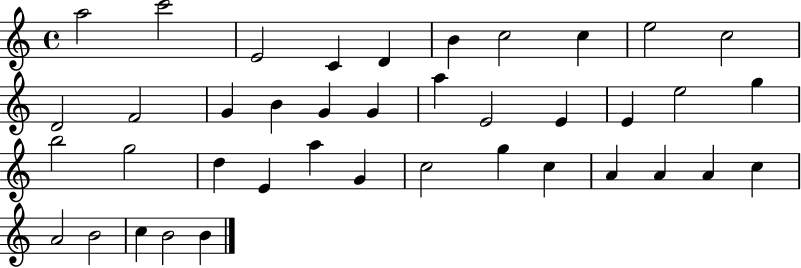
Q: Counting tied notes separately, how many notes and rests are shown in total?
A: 40